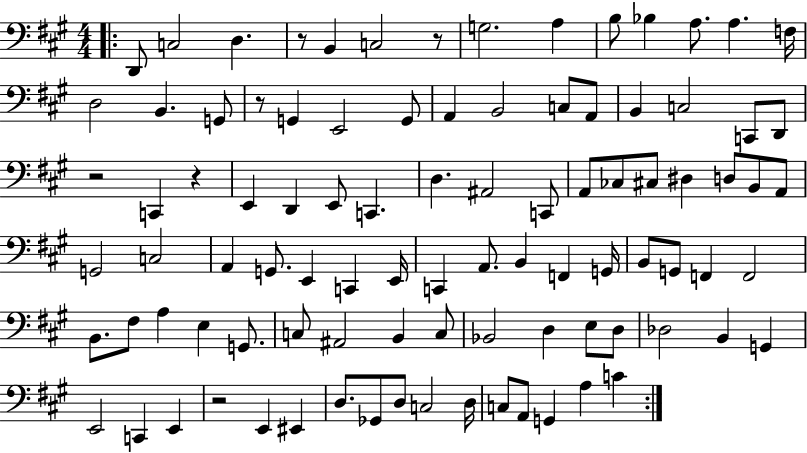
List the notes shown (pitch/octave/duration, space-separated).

D2/e C3/h D3/q. R/e B2/q C3/h R/e G3/h. A3/q B3/e Bb3/q A3/e. A3/q. F3/s D3/h B2/q. G2/e R/e G2/q E2/h G2/e A2/q B2/h C3/e A2/e B2/q C3/h C2/e D2/e R/h C2/q R/q E2/q D2/q E2/e C2/q. D3/q. A#2/h C2/e A2/e Cb3/e C#3/e D#3/q D3/e B2/e A2/e G2/h C3/h A2/q G2/e. E2/q C2/q E2/s C2/q A2/e. B2/q F2/q G2/s B2/e G2/e F2/q F2/h B2/e. F#3/e A3/q E3/q G2/e. C3/e A#2/h B2/q C3/e Bb2/h D3/q E3/e D3/e Db3/h B2/q G2/q E2/h C2/q E2/q R/h E2/q E#2/q D3/e. Gb2/e D3/e C3/h D3/s C3/e A2/e G2/q A3/q C4/q